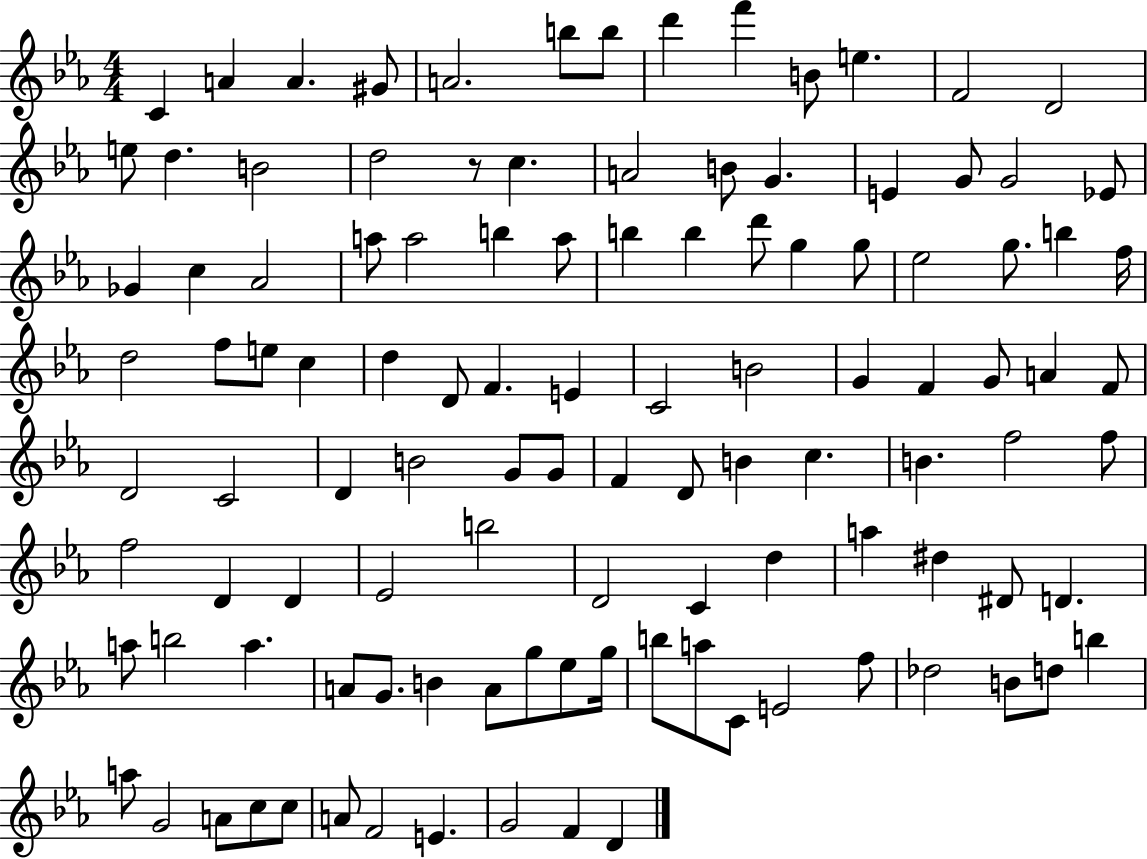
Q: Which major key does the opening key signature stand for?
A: Eb major